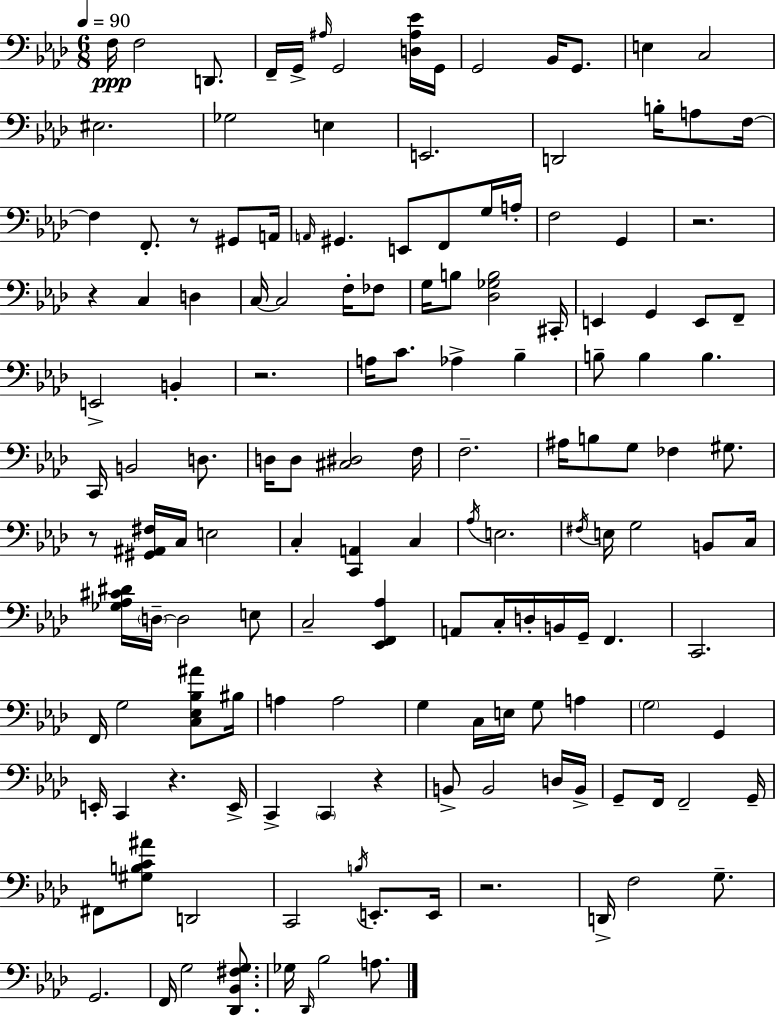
F3/s F3/h D2/e. F2/s G2/s {A#3/s} G2/h [D3,A#3,Eb4]/s G2/s G2/h Bb2/s G2/e. E3/q C3/h E#3/h. Gb3/h E3/q E2/h. D2/h B3/s A3/e F3/s F3/q F2/e. R/e G#2/e A2/s {A2/s} G#2/q. E2/e F2/e G3/s A3/s F3/h G2/q R/h. R/q C3/q D3/q C3/s C3/h F3/s Fb3/e G3/s B3/e [Db3,Gb3,B3]/h C#2/s E2/q G2/q E2/e F2/e E2/h B2/q R/h. A3/s C4/e. Ab3/q Bb3/q B3/e B3/q B3/q. C2/s B2/h D3/e. D3/s D3/e [C#3,D#3]/h F3/s F3/h. A#3/s B3/e G3/e Fb3/q G#3/e. R/e [G#2,A#2,F#3]/s C3/s E3/h C3/q [C2,A2]/q C3/q {Ab3/s} E3/h. {F#3/s} E3/s G3/h B2/e C3/s [Gb3,Ab3,C#4,D#4]/s D3/s D3/h E3/e C3/h [Eb2,F2,Ab3]/q A2/e C3/s D3/s B2/s G2/s F2/q. C2/h. F2/s G3/h [C3,Eb3,Bb3,A#4]/e B#3/s A3/q A3/h G3/q C3/s E3/s G3/e A3/q G3/h G2/q E2/s C2/q R/q. E2/s C2/q C2/q R/q B2/e B2/h D3/s B2/s G2/e F2/s F2/h G2/s F#2/e [G#3,B3,C4,A#4]/e D2/h C2/h {B3/s} E2/e. E2/s R/h. D2/s F3/h G3/e. G2/h. F2/s G3/h [Db2,Bb2,F#3,G3]/e. Gb3/s {Db2/s} Bb3/h A3/e.